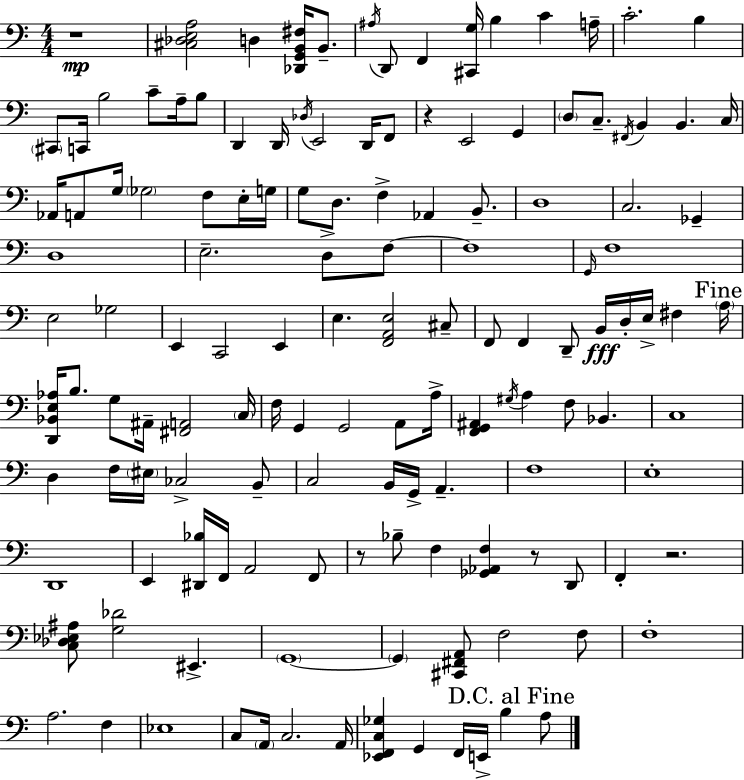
R/w [C#3,Db3,E3,A3]/h D3/q [Db2,G2,B2,F#3]/s B2/e. {A#3/s} D2/e F2/q [C#2,G3]/s B3/q C4/q A3/s C4/h. B3/q C#2/e C2/s B3/h C4/e A3/s B3/e D2/q D2/s {Db3/s} E2/h D2/s F2/e R/q E2/h G2/q D3/e C3/e. {F#2/s} B2/q B2/q. C3/s Ab2/s A2/e G3/s Gb3/h F3/e E3/s G3/s G3/e D3/e. F3/q Ab2/q B2/e. D3/w C3/h. Gb2/q D3/w E3/h. D3/e F3/e F3/w {G2/s} F3/w E3/h Gb3/h E2/q C2/h E2/q E3/q. [F2,A2,E3]/h C#3/e F2/e F2/q D2/e B2/s D3/s E3/s F#3/q A3/s [D2,Bb2,E3,Ab3]/s B3/e. G3/e A#2/s [F#2,A2]/h C3/s F3/s G2/q G2/h A2/e A3/s [F2,G2,A#2]/q {G#3/s} A3/q F3/e Bb2/q. C3/w D3/q F3/s E#3/s Cb3/h B2/e C3/h B2/s G2/s A2/q. F3/w E3/w D2/w E2/q [D#2,Bb3]/s F2/s A2/h F2/e R/e Bb3/e F3/q [Gb2,Ab2,F3]/q R/e D2/e F2/q R/h. [C3,Db3,Eb3,A#3]/e [G3,Db4]/h E#2/q. G2/w G2/q [C#2,F#2,A2]/e F3/h F3/e F3/w A3/h. F3/q Eb3/w C3/e A2/s C3/h. A2/s [Eb2,F2,C3,Gb3]/q G2/q F2/s E2/s B3/q A3/e